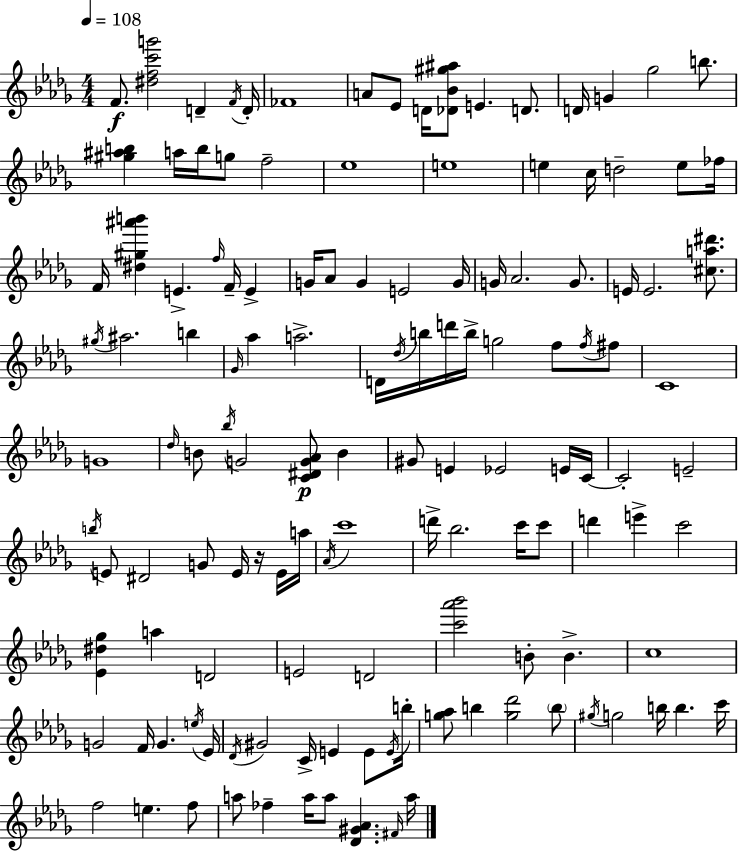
F4/e. [D#5,F5,C6,G6]/h D4/q {F4/s} D4/s Fb4/w A4/e Eb4/e D4/s [Db4,Bb4,G#5,A#5]/e E4/q. D4/e. D4/s G4/q Gb5/h B5/e. [G#5,A#5,B5]/q A5/s B5/s G5/e F5/h Eb5/w E5/w E5/q C5/s D5/h E5/e Fb5/s F4/s [D#5,G#5,A#6,B6]/q E4/q. {F5/s} F4/s E4/q G4/s Ab4/e G4/q E4/h G4/s G4/s Ab4/h. G4/e. E4/s E4/h. [C#5,A5,D#6]/e. {G#5/s} A#5/h. B5/q {Gb4/s} Ab5/q A5/h. D4/s {Db5/s} B5/s D6/s B5/s G5/h F5/e {F5/s} F#5/e C4/w G4/w {Db5/s} B4/e {Bb5/s} G4/h [C4,D#4,G4,Ab4]/e B4/q G#4/e E4/q Eb4/h E4/s C4/s C4/h E4/h {B5/s} E4/e D#4/h G4/e E4/s R/s E4/s A5/s {Ab4/s} C6/w D6/s Bb5/h. C6/s C6/e D6/q E6/q C6/h [Eb4,D#5,Gb5]/q A5/q D4/h E4/h D4/h [C6,Ab6,Bb6]/h B4/e B4/q. C5/w G4/h F4/s G4/q. {E5/s} Eb4/s {Db4/s} G#4/h C4/s E4/q E4/e {E4/s} B5/s [G5,Ab5]/e B5/q [G5,Db6]/h B5/e {G#5/s} G5/h B5/s B5/q. C6/s F5/h E5/q. F5/e A5/e Fb5/q A5/s A5/e [Db4,G#4,Ab4]/q. {F#4/s} A5/s